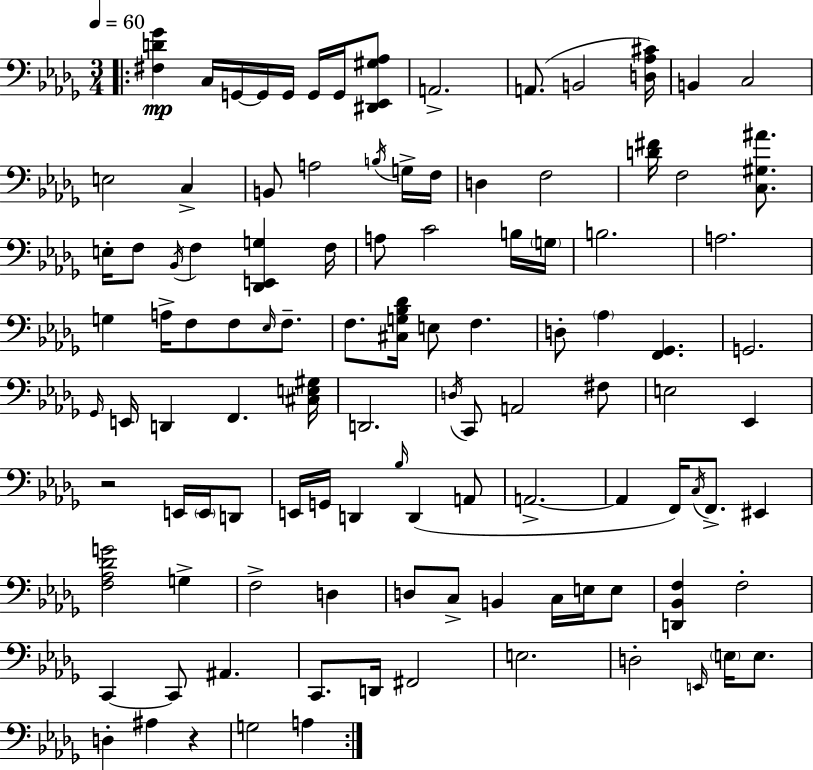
{
  \clef bass
  \numericTimeSignature
  \time 3/4
  \key bes \minor
  \tempo 4 = 60
  \repeat volta 2 { \bar ".|:" <fis d' ges'>4\mp c16 g,16~ g,16 g,16 g,16 g,16 <dis, ees, gis aes>8 | a,2.-> | a,8.( b,2 <d aes cis'>16) | b,4 c2 | \break e2 c4-> | b,8 a2 \acciaccatura { b16 } g16-> f16 | d4 f2 | <d' fis'>16 f2 <c gis ais'>8. | \break e16-. f8 \acciaccatura { bes,16 } f4 <des, e, g>4 f16 | a8 c'2 b16 \parenthesize g16 | b2. | a2. | \break g4 a16-> f8 f8 \grace { ees16 } f8.-- | f8. <cis g bes des'>16 e8 f4. | d8-. \parenthesize aes4 <f, ges,>4. | g,2. | \break \grace { ges,16 } e,16 d,4 f,4. <cis e gis>16 | d,2. | \acciaccatura { d16 } c,8 a,2 fis8 | e2 ees,4 | \break r2 e,16 \parenthesize e,16 d,8 | e,16 g,16 d,4 \grace { bes16 }( d,4 a,8 | a,2.->~ | a,4 f,16) \acciaccatura { c16 } f,8.-> eis,4 | \break <f aes des' g'>2 g4-> | f2-> d4 | d8 c8-> b,4 c16 e16 e8 | <d, bes, f>4 f2-. | \break c,4~ c,8 ais,4. | c,8. d,16 fis,2 | e2. | d2-. \grace { e,16 } \parenthesize e16 e8. | \break d4-. ais4 r4 | g2 a4 | }
}